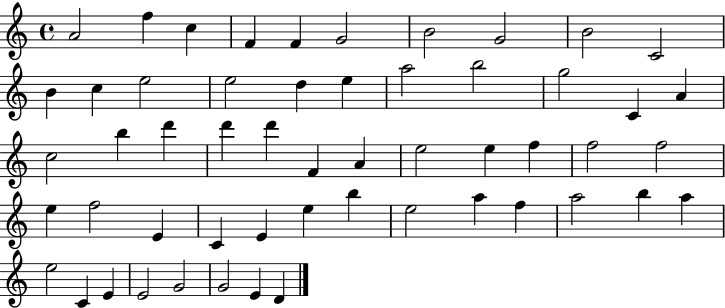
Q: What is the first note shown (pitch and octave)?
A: A4